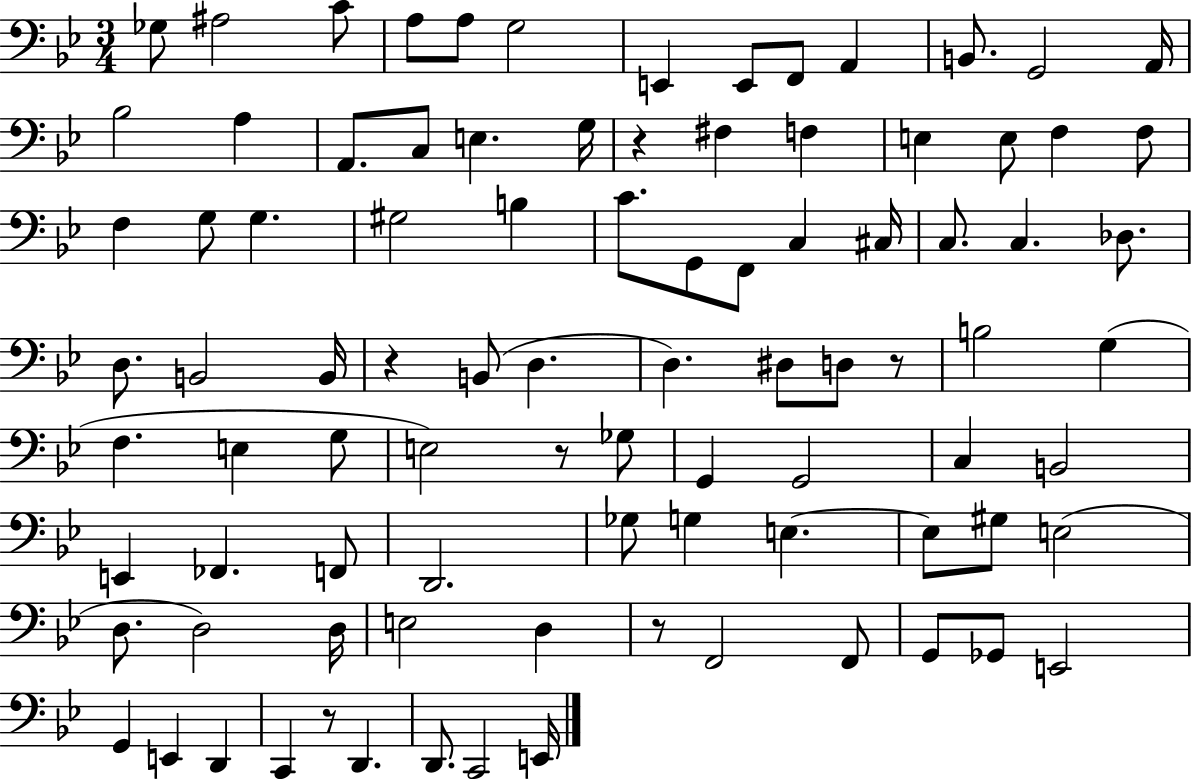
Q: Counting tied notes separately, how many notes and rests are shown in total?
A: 91